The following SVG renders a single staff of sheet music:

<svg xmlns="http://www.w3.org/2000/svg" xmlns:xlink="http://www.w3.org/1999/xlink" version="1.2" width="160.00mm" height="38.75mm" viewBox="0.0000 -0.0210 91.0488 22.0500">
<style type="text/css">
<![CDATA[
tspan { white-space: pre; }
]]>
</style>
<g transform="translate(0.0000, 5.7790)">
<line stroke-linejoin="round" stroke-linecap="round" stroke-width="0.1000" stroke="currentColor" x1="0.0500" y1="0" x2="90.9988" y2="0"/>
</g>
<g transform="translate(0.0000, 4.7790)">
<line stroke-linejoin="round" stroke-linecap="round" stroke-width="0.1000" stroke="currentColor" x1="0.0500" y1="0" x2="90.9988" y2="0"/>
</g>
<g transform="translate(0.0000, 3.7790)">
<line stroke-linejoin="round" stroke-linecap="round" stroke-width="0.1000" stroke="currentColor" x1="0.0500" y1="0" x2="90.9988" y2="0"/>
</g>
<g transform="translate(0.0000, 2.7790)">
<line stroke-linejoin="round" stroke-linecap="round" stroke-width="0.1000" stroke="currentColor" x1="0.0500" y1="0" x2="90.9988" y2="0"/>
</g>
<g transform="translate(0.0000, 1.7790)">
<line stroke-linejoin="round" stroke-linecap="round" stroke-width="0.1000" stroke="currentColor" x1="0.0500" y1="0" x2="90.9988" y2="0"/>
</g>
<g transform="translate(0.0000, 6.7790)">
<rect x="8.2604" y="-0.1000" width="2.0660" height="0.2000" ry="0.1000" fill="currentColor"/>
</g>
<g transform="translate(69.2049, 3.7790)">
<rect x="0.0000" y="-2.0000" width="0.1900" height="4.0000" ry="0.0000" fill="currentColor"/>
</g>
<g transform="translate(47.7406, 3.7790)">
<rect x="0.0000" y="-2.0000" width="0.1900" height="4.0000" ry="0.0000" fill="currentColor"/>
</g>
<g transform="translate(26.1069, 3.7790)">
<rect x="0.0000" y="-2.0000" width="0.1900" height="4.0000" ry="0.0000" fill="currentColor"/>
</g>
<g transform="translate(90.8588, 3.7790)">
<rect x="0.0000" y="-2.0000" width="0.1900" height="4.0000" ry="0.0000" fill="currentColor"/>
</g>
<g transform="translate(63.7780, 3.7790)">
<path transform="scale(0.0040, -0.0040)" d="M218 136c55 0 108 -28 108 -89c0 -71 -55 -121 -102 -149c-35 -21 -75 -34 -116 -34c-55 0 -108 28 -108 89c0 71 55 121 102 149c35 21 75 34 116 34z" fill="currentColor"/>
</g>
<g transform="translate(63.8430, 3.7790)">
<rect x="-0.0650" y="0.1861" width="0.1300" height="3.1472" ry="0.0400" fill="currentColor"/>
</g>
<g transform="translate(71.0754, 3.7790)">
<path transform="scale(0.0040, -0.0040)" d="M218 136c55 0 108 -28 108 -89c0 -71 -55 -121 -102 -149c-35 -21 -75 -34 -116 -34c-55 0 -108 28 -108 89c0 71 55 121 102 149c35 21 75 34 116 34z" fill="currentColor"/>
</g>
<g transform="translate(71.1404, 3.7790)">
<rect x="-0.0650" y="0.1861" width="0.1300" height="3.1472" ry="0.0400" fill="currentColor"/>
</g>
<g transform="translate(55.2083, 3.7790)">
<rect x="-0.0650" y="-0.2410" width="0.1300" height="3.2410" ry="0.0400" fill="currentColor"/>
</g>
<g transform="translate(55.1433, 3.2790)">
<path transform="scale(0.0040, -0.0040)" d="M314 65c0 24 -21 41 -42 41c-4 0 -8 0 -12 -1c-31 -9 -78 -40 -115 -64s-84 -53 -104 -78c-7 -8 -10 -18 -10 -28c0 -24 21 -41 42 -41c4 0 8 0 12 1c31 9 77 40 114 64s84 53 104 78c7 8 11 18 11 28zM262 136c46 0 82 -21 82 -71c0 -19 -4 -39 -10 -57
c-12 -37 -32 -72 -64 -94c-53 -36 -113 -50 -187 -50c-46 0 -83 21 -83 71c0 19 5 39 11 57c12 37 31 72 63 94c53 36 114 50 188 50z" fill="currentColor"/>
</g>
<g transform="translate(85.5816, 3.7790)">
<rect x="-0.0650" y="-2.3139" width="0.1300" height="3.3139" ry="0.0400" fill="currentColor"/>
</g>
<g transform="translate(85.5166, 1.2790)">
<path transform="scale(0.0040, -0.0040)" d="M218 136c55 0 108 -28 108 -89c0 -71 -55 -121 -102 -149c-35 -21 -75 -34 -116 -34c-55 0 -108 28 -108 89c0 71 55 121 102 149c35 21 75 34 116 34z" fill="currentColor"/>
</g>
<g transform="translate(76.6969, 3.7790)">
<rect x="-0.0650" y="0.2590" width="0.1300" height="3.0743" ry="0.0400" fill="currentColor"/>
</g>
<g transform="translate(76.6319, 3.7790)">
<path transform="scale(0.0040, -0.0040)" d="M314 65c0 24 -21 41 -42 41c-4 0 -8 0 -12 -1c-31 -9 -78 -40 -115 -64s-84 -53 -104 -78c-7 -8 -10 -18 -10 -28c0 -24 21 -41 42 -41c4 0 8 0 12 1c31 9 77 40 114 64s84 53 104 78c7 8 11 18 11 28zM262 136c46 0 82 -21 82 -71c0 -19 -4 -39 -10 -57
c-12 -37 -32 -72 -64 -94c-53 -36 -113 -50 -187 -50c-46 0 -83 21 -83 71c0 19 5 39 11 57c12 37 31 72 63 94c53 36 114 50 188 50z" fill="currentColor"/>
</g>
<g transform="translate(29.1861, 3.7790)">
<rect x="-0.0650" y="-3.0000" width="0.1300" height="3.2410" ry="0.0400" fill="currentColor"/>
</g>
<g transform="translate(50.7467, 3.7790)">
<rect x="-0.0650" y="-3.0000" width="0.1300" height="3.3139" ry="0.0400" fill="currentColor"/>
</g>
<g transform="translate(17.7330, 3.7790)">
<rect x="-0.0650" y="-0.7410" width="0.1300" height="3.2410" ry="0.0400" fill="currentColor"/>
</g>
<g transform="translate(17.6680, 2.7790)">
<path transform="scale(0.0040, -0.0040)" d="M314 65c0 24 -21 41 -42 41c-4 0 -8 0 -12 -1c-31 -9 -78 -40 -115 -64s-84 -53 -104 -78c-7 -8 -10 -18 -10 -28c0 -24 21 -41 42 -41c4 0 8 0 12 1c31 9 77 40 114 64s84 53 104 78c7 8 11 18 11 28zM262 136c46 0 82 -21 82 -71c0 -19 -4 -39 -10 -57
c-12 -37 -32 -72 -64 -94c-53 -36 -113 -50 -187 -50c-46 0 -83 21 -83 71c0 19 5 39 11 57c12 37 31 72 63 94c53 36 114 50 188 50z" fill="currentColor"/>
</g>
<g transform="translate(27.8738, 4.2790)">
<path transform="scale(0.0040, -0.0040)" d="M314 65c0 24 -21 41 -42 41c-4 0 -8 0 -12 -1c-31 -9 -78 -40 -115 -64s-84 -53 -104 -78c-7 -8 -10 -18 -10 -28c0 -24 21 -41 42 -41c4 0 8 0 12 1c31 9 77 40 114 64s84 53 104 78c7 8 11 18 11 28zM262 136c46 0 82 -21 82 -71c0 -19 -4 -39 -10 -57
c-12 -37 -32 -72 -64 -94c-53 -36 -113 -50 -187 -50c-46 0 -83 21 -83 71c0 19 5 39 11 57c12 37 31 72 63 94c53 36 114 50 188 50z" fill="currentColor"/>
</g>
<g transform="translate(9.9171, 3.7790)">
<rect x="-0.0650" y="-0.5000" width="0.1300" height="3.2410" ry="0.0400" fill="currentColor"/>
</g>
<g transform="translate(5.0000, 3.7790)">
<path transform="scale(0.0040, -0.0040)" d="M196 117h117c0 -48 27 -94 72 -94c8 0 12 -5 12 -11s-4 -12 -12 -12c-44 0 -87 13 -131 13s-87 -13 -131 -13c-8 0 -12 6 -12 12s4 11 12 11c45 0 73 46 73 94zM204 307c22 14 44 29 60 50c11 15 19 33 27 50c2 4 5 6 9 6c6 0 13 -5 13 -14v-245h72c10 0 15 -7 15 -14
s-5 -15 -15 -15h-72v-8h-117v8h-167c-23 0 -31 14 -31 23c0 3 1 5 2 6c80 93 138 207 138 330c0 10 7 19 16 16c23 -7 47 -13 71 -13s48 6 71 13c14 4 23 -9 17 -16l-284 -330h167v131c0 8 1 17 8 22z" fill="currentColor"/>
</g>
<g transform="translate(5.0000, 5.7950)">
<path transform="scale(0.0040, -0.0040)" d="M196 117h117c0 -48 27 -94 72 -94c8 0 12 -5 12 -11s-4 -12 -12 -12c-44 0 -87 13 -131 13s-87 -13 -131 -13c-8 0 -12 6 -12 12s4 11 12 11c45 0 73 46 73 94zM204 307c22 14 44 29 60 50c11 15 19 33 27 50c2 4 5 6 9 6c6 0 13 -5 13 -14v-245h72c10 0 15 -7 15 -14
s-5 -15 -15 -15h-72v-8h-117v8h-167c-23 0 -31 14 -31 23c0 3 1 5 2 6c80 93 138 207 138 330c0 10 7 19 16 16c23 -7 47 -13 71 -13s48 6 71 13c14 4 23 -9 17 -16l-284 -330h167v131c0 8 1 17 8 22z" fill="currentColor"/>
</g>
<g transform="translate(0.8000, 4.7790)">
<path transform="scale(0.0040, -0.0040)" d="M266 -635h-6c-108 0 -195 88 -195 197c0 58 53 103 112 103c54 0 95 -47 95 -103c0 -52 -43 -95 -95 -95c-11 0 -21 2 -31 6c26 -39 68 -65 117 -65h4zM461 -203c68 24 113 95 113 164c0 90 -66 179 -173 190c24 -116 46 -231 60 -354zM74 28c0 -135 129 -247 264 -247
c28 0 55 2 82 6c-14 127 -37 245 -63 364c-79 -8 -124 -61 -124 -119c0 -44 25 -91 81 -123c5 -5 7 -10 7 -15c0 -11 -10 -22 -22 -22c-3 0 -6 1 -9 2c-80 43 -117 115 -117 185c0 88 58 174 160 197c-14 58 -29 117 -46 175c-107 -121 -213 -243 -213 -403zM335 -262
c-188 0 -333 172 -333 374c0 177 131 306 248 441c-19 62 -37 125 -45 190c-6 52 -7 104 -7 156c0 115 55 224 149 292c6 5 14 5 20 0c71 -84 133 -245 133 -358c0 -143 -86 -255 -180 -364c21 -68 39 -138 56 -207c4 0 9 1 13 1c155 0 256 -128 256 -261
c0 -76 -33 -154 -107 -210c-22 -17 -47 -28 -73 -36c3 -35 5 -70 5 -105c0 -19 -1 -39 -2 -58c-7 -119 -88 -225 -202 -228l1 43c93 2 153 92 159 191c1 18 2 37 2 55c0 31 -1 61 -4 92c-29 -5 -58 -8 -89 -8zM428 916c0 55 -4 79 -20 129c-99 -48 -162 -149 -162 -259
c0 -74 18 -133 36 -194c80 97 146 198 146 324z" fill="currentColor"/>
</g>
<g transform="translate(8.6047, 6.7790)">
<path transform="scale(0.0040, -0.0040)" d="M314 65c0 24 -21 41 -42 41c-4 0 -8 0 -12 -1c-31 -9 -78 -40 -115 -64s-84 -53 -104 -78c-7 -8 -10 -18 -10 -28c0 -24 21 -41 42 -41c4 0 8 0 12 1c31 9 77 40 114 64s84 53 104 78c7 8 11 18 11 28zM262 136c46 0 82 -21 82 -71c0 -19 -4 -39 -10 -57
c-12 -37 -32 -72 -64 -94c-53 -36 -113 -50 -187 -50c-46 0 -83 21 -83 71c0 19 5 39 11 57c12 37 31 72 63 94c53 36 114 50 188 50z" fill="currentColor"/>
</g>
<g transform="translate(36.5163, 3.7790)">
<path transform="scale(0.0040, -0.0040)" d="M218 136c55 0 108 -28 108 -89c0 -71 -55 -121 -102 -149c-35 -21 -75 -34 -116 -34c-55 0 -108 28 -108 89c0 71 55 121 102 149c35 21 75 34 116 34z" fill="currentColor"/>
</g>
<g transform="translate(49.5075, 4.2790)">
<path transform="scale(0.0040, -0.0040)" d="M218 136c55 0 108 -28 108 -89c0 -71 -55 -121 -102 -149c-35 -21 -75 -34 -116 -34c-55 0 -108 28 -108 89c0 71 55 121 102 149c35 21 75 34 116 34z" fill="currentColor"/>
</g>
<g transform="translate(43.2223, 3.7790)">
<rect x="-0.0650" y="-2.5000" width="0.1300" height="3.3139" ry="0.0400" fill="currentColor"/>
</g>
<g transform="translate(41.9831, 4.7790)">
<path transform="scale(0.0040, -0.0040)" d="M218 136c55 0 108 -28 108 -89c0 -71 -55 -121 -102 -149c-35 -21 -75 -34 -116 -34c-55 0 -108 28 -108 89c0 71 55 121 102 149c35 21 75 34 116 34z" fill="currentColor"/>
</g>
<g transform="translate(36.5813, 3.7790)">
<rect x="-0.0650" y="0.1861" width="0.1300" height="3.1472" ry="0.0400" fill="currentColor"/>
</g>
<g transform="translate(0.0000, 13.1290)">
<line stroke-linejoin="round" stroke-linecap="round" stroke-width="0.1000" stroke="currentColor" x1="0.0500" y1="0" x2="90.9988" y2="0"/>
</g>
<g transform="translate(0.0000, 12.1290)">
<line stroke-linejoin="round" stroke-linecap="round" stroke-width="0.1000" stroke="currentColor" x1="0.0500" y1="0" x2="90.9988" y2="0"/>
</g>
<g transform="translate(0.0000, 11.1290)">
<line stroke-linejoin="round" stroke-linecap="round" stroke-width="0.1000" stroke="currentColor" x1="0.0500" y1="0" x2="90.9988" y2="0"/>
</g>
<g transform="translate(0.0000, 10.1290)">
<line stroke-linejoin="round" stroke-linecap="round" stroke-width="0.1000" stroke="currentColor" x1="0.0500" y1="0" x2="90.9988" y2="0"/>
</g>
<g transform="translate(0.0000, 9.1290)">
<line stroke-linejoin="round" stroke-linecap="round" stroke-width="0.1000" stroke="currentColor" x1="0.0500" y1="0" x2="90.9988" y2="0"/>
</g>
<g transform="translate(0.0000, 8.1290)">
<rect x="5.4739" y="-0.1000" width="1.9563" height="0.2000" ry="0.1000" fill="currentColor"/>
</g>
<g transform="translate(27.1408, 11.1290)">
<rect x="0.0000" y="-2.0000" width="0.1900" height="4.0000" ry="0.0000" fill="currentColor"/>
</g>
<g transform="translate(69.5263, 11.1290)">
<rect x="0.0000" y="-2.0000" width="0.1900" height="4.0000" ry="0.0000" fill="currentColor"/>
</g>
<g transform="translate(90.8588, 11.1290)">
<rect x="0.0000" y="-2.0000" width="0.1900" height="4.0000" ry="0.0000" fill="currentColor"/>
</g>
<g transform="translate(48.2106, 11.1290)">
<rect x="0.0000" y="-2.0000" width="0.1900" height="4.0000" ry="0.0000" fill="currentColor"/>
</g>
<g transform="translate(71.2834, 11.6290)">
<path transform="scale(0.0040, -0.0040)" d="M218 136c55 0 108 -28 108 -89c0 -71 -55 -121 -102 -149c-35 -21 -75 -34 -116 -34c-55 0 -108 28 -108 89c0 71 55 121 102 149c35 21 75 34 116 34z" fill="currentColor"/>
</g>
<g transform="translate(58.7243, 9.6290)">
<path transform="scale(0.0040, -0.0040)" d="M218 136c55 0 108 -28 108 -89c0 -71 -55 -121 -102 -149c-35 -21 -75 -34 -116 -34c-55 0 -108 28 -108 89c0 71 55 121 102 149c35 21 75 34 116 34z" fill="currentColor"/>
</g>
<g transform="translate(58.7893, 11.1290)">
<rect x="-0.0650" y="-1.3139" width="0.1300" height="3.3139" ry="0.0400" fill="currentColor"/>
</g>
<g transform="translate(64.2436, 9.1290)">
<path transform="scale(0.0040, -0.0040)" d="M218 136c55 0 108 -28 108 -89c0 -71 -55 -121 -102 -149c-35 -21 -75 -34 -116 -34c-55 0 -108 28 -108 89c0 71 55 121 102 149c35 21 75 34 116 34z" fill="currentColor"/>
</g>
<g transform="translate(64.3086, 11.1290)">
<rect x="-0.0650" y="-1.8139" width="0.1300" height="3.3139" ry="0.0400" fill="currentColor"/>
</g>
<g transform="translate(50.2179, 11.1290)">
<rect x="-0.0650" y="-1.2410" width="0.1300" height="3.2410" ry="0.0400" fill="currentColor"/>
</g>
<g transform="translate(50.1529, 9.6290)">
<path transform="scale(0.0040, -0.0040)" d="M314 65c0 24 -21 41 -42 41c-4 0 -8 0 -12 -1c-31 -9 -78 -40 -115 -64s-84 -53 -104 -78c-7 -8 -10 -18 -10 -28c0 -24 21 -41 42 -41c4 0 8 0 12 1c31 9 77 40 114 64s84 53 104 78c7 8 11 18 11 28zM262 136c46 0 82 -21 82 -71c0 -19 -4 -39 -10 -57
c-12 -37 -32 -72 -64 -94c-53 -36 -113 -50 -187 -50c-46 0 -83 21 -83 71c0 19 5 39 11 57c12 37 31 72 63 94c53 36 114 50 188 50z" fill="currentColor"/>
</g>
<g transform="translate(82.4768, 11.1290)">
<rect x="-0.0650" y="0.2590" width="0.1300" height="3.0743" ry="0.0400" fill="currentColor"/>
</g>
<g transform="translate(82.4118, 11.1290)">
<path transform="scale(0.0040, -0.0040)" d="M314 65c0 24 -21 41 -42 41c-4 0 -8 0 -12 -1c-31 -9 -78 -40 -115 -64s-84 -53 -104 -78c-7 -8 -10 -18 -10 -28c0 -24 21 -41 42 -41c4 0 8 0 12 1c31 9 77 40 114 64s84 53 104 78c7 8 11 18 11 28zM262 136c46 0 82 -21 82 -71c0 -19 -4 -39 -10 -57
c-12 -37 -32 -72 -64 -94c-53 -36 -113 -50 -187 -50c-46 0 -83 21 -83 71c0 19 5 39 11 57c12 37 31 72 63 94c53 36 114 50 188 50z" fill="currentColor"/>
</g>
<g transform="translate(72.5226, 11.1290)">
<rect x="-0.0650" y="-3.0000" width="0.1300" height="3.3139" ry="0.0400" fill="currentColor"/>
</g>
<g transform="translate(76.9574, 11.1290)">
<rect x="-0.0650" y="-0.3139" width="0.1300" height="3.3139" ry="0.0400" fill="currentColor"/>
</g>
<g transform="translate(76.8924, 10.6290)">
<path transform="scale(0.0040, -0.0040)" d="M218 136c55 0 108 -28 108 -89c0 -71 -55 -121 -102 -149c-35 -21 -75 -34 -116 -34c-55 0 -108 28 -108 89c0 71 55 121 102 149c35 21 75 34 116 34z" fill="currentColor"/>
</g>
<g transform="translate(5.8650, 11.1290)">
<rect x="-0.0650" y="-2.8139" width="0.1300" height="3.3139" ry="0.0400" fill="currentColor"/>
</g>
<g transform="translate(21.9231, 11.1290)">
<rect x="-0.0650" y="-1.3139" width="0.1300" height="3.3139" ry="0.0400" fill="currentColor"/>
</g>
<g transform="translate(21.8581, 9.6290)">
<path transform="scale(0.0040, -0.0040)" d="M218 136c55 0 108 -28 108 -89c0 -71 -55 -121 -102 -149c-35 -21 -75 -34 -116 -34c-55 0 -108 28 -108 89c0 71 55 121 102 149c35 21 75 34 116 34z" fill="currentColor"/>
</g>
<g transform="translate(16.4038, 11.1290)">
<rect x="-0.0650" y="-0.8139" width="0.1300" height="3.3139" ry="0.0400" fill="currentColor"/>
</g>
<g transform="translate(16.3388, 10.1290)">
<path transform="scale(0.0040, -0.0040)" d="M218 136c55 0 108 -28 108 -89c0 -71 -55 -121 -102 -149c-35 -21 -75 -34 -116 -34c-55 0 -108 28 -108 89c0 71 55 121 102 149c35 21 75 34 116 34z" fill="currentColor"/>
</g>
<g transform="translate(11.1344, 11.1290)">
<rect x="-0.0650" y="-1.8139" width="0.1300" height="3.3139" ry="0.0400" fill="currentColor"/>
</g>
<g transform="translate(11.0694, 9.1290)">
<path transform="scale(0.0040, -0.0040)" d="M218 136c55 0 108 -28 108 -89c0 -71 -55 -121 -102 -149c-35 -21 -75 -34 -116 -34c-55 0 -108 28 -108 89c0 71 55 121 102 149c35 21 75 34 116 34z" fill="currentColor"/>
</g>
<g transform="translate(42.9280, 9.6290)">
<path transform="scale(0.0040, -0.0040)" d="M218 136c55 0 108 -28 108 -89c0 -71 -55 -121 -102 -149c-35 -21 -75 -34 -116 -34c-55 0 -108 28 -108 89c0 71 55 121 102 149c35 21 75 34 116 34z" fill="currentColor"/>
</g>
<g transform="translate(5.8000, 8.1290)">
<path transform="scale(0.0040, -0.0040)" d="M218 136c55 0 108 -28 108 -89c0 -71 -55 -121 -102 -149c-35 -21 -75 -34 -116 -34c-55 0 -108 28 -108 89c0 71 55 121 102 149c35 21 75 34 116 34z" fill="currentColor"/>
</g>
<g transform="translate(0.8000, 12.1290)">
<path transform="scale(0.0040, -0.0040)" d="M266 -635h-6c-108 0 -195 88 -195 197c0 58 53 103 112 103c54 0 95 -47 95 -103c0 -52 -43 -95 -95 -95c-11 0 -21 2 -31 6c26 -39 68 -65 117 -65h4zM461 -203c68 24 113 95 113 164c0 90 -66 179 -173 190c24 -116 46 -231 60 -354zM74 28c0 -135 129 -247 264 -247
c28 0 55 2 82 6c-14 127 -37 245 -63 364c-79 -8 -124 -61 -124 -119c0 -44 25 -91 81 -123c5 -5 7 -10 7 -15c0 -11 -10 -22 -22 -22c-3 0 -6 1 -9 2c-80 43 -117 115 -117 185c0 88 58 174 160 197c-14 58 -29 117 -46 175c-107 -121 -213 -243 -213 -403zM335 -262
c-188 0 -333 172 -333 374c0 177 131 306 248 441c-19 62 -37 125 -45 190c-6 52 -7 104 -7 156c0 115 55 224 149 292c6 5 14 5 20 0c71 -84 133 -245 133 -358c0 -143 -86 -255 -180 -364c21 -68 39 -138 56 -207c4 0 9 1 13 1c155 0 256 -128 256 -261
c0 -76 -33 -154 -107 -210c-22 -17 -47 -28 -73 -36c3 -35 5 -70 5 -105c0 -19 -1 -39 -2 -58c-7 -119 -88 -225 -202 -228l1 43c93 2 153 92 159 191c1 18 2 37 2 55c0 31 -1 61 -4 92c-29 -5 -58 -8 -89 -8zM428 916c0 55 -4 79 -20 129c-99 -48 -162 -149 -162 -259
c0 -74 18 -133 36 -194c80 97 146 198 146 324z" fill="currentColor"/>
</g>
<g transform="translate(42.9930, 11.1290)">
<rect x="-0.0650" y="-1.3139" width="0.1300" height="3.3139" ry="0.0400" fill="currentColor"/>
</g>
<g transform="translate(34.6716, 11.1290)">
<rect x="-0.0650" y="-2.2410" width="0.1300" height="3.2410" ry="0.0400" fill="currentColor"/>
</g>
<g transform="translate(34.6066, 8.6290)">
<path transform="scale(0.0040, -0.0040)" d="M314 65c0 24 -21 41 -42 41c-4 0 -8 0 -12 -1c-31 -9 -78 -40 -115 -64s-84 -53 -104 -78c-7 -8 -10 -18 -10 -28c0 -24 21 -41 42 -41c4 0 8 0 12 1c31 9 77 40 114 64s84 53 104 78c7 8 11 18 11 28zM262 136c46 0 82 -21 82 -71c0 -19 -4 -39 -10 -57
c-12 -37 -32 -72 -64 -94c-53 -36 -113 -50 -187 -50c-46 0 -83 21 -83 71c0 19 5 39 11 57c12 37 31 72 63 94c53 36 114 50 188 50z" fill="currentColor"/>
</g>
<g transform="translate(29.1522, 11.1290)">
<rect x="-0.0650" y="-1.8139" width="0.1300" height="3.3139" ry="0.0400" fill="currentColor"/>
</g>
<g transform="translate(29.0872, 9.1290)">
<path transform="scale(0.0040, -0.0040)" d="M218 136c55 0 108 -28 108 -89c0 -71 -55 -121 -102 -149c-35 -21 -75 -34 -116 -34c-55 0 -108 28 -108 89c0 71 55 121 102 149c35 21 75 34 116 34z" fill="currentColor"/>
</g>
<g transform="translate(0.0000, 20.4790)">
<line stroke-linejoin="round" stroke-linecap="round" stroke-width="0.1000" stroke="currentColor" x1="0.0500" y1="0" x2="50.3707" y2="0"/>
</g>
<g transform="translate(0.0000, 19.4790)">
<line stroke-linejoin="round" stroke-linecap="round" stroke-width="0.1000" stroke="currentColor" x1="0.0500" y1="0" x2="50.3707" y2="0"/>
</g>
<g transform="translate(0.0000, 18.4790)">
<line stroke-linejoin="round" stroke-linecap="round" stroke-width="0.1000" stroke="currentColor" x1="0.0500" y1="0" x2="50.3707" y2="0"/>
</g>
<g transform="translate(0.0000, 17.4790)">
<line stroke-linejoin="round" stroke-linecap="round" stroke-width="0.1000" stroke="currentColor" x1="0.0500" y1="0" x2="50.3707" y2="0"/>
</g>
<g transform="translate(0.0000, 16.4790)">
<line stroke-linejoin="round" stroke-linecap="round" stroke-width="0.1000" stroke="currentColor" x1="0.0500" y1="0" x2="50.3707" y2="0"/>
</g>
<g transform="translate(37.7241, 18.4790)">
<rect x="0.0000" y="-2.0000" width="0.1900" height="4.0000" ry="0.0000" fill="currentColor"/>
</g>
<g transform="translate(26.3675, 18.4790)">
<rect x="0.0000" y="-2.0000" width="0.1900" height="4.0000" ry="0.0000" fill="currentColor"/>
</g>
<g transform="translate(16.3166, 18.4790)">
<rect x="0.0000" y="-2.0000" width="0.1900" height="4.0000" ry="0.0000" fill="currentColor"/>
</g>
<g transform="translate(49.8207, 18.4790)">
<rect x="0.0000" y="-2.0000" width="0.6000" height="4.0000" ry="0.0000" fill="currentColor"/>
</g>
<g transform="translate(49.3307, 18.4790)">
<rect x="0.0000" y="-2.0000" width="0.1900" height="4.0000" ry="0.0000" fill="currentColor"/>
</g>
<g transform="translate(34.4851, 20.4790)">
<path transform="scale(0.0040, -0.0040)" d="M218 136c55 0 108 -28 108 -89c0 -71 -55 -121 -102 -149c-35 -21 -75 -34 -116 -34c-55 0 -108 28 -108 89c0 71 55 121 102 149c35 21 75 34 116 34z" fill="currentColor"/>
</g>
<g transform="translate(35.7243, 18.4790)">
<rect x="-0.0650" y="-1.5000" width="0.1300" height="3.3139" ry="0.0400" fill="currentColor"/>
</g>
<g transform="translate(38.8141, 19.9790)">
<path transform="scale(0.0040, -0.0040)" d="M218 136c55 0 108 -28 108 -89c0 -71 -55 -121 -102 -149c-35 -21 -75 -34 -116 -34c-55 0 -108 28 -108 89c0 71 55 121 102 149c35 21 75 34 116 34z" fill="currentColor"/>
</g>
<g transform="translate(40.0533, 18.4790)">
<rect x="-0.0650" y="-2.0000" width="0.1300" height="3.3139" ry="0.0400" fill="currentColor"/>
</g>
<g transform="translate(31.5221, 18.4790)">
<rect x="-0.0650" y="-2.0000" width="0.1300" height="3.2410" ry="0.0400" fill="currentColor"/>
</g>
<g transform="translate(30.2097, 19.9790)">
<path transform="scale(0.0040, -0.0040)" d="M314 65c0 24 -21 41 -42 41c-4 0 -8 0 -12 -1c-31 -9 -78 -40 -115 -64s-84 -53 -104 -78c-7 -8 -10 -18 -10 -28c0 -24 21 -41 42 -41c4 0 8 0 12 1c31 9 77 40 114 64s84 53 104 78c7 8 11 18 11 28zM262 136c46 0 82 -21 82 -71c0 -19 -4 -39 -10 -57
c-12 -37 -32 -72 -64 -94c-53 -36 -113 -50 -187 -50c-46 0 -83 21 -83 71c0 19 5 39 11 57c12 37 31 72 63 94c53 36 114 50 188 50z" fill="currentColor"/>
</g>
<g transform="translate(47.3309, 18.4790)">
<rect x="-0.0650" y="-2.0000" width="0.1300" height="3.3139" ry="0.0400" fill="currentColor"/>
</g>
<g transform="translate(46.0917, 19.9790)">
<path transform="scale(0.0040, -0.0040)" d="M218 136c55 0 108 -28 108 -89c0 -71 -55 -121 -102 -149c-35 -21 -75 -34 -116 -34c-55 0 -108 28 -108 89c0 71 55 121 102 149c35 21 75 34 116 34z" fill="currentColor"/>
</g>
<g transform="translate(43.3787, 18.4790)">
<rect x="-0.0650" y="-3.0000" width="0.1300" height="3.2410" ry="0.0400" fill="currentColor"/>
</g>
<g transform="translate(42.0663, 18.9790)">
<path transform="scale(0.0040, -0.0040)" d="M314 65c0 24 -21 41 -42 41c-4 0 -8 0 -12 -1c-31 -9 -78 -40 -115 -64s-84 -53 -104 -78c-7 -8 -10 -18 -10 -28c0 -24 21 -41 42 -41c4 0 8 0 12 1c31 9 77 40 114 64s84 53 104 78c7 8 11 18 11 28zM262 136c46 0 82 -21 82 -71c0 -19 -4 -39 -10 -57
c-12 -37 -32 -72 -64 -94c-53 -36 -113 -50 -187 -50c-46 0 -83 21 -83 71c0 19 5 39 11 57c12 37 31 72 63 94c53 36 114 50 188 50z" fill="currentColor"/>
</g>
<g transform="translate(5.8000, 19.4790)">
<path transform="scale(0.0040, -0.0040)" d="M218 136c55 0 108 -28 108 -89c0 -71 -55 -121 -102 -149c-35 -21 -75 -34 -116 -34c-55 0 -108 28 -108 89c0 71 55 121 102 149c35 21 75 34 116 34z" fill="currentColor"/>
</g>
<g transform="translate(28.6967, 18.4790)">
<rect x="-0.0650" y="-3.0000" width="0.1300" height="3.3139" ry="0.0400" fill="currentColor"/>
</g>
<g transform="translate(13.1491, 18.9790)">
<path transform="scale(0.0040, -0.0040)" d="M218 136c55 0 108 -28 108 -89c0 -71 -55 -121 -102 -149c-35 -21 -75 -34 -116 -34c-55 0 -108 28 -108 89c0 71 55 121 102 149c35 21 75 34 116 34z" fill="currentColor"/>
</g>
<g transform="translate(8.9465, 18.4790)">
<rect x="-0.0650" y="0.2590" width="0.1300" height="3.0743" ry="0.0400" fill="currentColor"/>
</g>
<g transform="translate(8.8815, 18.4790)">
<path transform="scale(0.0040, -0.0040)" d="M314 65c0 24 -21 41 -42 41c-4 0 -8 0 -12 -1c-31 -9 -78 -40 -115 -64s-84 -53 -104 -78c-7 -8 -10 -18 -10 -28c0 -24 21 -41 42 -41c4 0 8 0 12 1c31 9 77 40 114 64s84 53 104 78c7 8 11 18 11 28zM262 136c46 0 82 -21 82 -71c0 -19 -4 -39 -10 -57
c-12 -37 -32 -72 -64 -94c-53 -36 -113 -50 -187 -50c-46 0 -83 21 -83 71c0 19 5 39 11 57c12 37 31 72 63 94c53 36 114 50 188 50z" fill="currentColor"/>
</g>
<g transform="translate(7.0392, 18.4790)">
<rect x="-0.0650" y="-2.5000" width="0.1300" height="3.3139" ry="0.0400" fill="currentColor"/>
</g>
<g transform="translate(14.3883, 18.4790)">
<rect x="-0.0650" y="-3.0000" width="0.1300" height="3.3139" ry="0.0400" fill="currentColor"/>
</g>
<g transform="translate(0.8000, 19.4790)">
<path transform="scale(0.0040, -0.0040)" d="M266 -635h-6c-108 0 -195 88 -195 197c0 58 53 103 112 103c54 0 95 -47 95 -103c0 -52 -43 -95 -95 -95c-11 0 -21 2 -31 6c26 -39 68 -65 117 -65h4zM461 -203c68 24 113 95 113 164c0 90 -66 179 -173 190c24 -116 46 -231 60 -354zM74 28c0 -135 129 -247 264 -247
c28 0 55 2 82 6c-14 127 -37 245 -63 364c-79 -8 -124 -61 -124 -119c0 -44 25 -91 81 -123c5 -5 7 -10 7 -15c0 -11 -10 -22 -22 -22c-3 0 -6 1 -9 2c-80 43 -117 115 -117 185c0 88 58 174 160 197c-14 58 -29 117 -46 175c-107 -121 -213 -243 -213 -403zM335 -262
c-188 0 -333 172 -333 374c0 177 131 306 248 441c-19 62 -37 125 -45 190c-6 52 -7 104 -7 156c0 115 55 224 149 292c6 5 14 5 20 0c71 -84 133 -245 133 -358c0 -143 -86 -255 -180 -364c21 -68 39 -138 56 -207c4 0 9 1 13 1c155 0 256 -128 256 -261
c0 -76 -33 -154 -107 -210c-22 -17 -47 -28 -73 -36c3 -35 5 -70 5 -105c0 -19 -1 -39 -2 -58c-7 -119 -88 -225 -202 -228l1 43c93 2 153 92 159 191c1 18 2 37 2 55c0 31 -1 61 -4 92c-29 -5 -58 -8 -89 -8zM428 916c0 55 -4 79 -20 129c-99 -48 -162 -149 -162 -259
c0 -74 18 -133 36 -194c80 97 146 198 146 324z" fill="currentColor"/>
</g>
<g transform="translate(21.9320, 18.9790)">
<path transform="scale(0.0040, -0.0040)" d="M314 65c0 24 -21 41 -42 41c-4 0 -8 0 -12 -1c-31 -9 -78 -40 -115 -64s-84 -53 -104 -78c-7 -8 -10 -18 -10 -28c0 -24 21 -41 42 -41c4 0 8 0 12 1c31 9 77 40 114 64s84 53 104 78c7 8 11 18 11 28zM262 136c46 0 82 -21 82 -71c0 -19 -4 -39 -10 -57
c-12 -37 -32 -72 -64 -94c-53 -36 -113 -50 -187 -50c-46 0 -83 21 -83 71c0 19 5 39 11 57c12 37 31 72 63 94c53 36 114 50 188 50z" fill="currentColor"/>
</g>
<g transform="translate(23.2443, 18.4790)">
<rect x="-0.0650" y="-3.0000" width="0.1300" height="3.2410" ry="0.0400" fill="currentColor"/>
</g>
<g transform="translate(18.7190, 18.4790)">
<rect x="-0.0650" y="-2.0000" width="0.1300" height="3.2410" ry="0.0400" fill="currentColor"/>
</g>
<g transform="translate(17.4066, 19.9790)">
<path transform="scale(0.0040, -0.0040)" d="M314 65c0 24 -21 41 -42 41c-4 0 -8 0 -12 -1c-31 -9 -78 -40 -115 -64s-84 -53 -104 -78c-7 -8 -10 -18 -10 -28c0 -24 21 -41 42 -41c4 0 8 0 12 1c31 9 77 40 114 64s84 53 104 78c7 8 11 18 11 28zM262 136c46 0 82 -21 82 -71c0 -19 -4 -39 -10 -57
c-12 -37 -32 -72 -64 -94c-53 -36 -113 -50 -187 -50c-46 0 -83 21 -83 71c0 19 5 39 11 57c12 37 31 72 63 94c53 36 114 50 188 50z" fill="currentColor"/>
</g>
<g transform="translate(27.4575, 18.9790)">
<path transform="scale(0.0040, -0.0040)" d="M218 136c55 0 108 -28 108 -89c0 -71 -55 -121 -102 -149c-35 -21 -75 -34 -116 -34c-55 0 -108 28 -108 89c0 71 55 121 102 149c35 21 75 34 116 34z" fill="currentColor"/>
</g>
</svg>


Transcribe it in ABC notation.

X:1
T:
M:4/4
L:1/8
K:C
C4 d4 | A4 B2 G2 | A2 c4 B2 | B2 B4 g2 |
a2 f2 d2 e2 | f2 g4 e2 | e4 e2 f2 | A2 c2 B4 |
G2 B4 A2 | F4 A4 | A2 F4 E2 | F2 A4 F2 |]